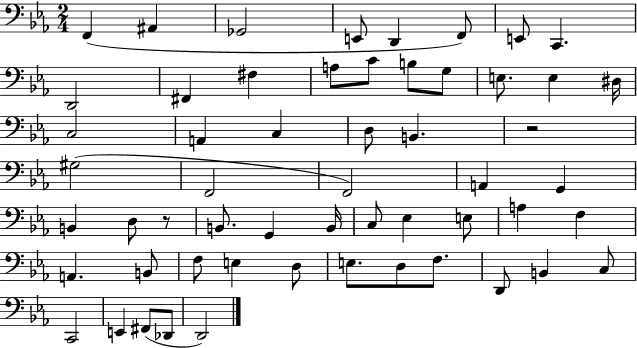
X:1
T:
M:2/4
L:1/8
K:Eb clef=bass
(F,,2 ^A,,2 | _G,,4 | =E,, D,,2 F,,) | =E,, C,,3 |
D,,4 | ^F,,2 ^F,2 | =A, C =B, G, | =E,3/2 =E,2 ^D,/2 |
C,4 | =A,,2 C,2 | D, =B,,3 | z4 |
(^G,4 | F,,4 | F,,4) | =A,,2 G,,2 |
=B,,2 D, z | =B,,3/2 G,,2 =B,,/2 | C, E,2 =E, | =A,2 F,2 |
=A,,3 =B,, | F, =E,2 D, | =E,3/2 D, F,3/2 | D,, =B,,2 C, |
C,,4 | =E,,2 (^F,, _D,, | D,,4) |]